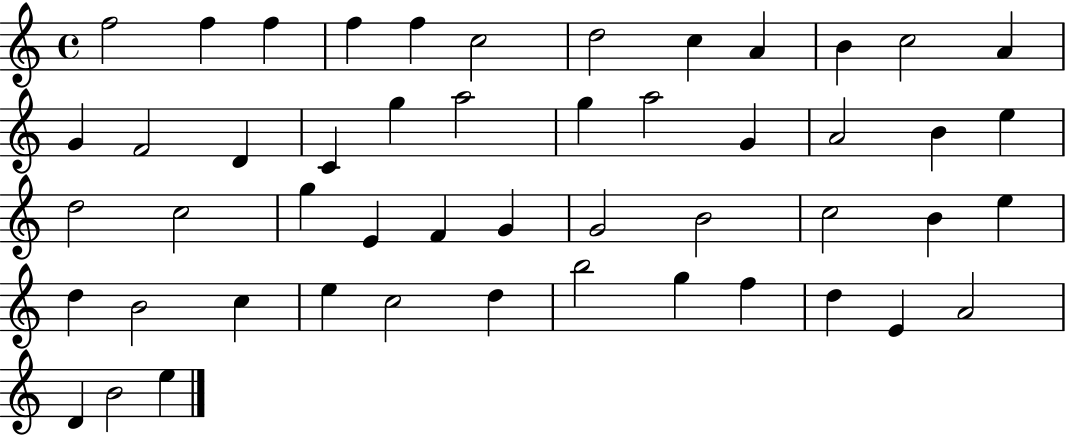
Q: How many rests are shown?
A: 0